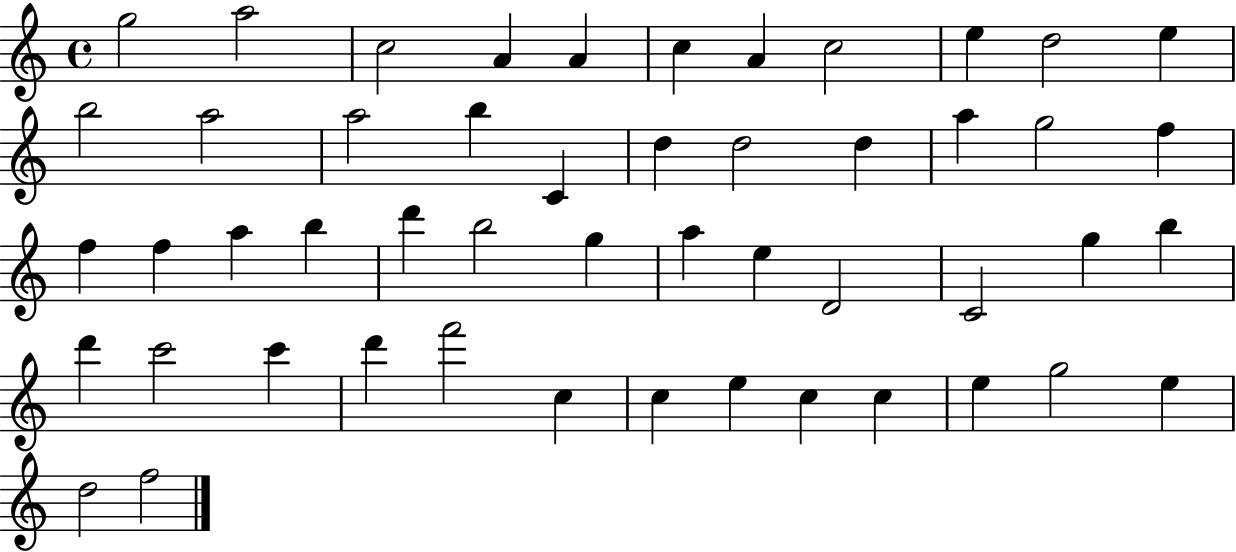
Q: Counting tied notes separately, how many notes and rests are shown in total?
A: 50